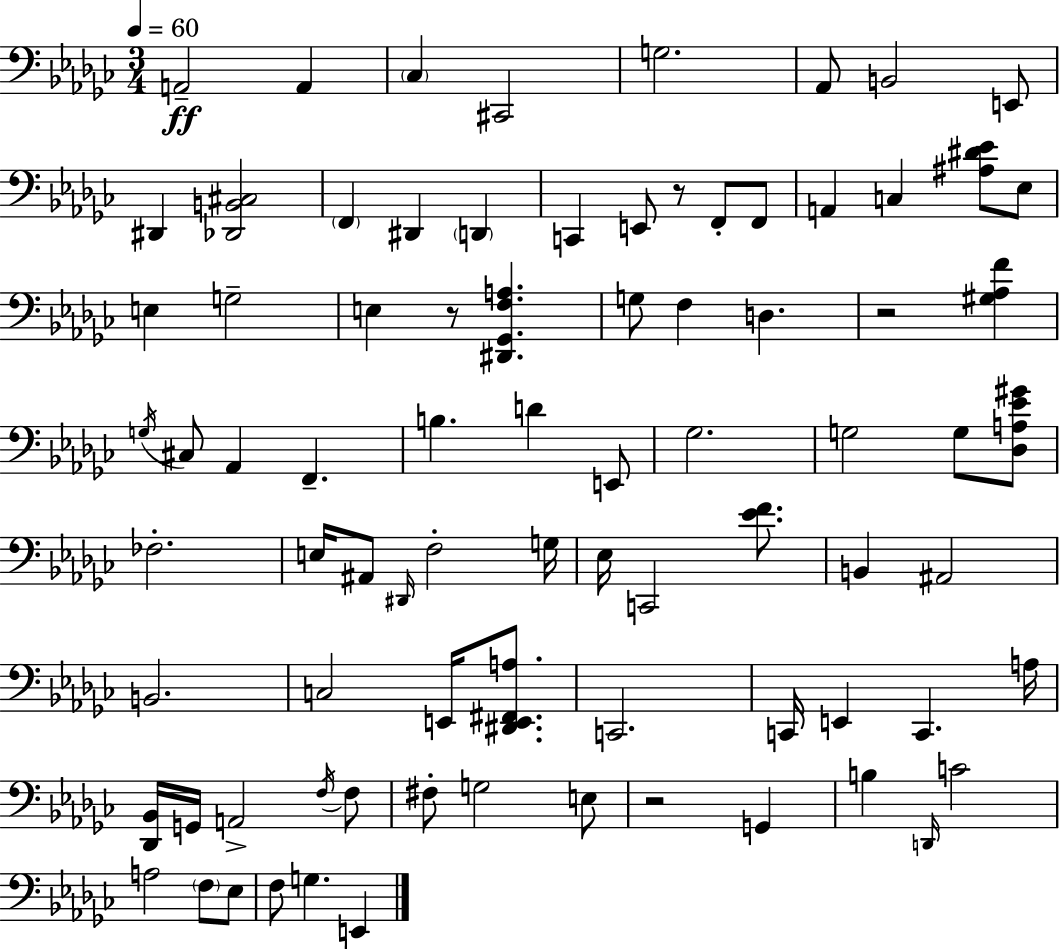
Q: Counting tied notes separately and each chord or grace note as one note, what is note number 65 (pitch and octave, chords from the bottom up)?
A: F3